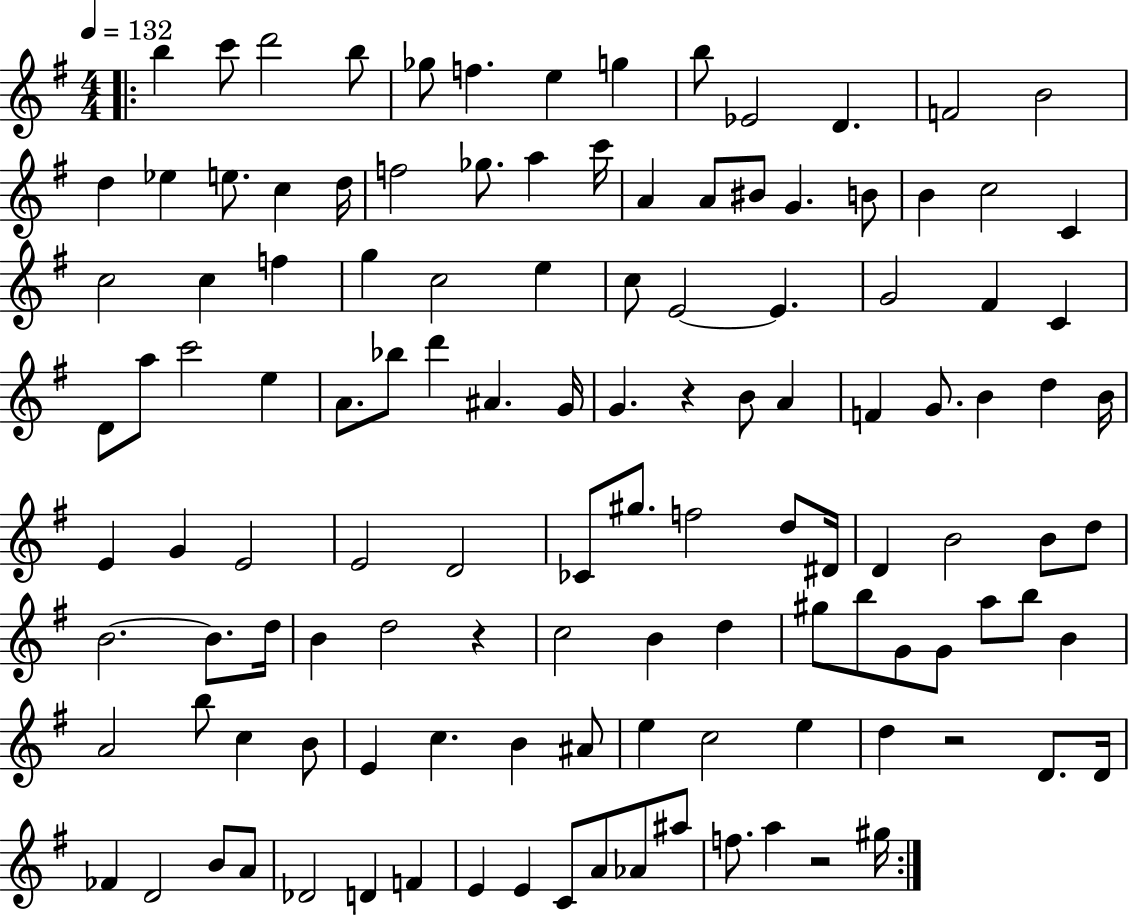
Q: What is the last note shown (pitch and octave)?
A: G#5